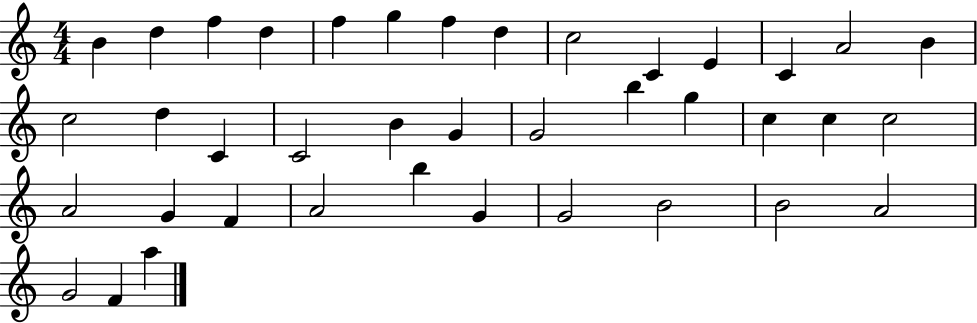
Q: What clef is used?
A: treble